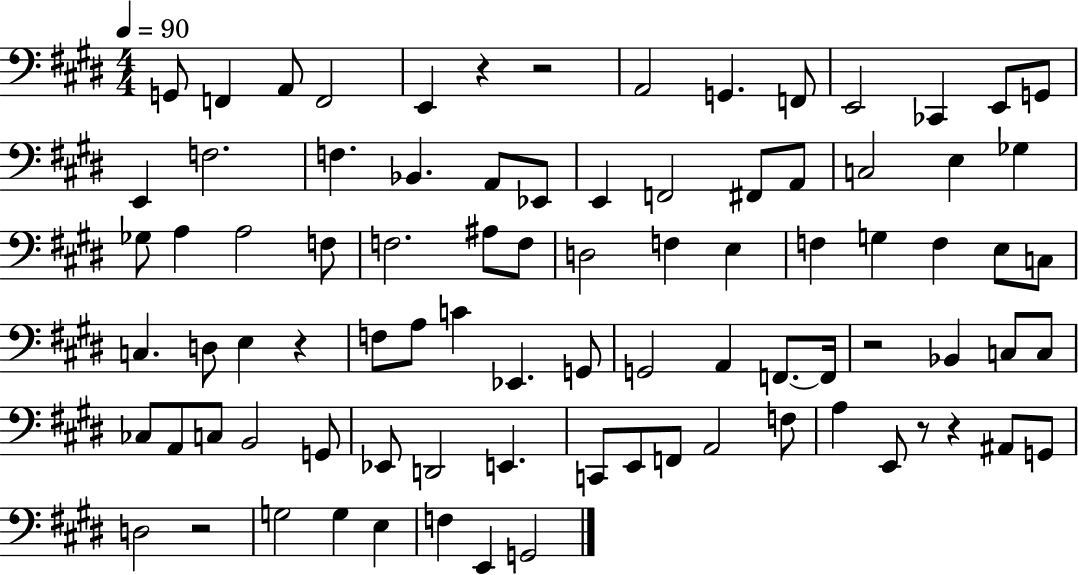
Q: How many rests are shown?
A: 7